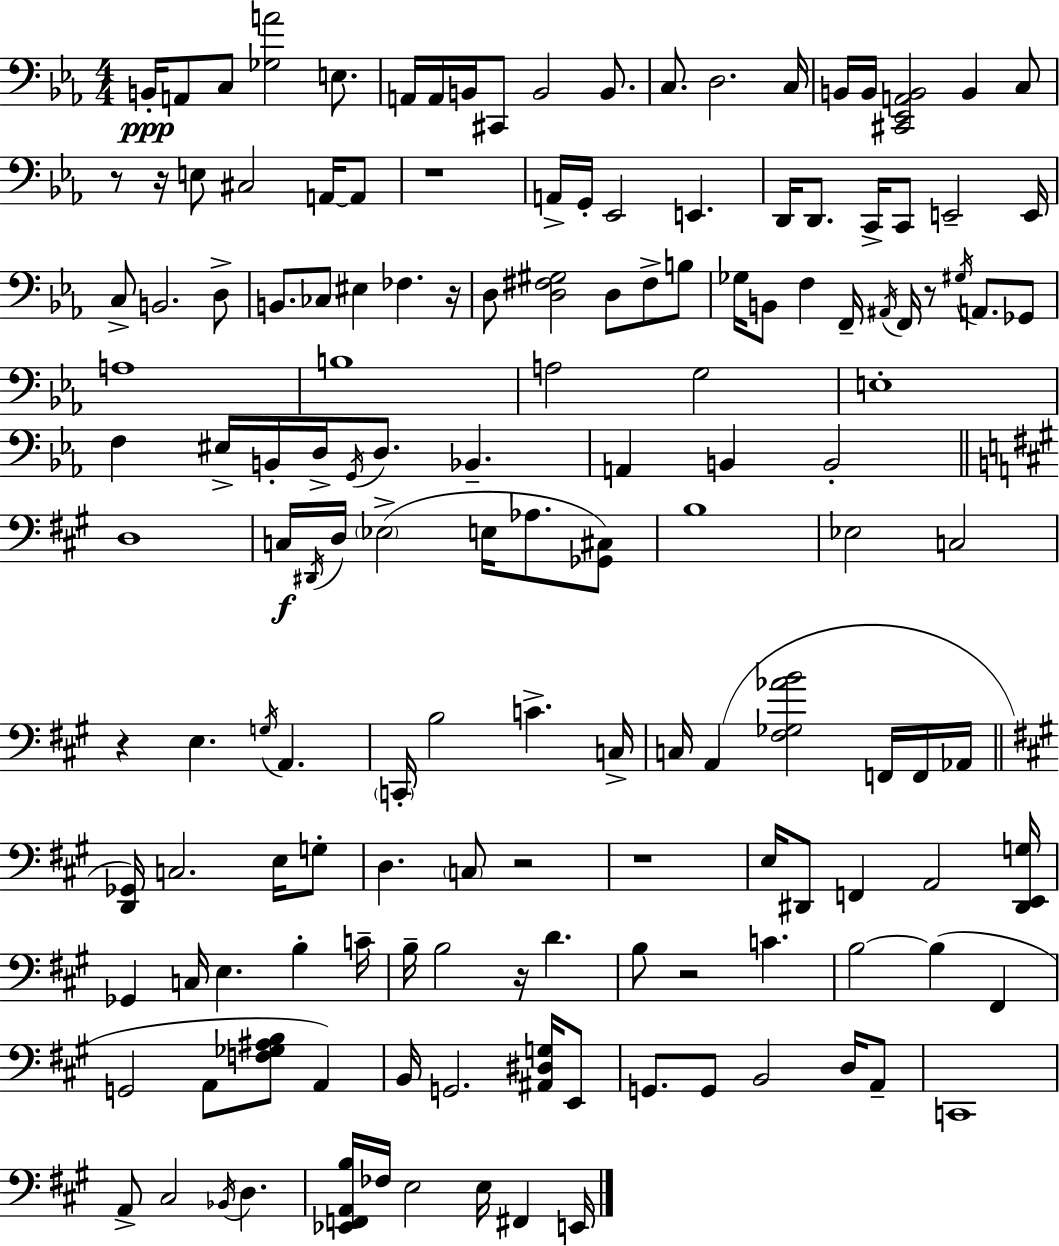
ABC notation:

X:1
T:
M:4/4
L:1/8
K:Eb clef=bass
!ppp!.=B,,/2 =A,, C, [_G,=A]4 =E,3/2 | =A,,/2 =A,,/2 =B,,/2 ^C,, =B,,4 =B,,3/2 | C,3/2 D,6 C,/2 | =B,,/2 =B,,/2 [^C,,E,,=A,,=B,,]4 =B,,2 =C, |
z z/2 =E, ^C,4 =A,,/2- =A,, | z8 | !accent!=A,,/2 .G,,/2 E,,4 =E,,3 | D,,/2 D,,3/2 !accent!C,,/2 C,, !tenuto!=E,,4 =E,,/2 |
!accent!C, =B,,6 !accent!D, | =B,,3/2 _C, ^E,2 _F,3 z/2 | D, [D,^F,^G,]4 D, !accent!^F, =B, | _G,/2 =B,, F,2 !tenuto!F,,/2 {/^A,,/2} F,,/2 z {/^G,/2} =A,,3/2 _G,, |
=A,8 | =B,8 | =A,4 G,4 | .=E,8 |
F,2 !accent!^E,/2 .=B,,/2 !accent!D,/2 {/G,,/2} D,3/2 !tenuto!_B,,3 | =A,,2 =B,,2 .=B,,4 ||
K:A clef=bass
D,8 | !f!=C,/2 {/^D,,/2} =D,/2 (!accent!_E,4 =E,/2 _A,3/2 [_G,,^C,]) | B,8 | _E,4 =C,4 |
z2 E,3 {/=G,/2} A,,3 | .=C,,/2 B,4 !accent!=C3 !accent!=C,/2 | =C,/2 (A,,2 [F,_G,_AB]4 =F,,/2 =F,,/2 _A,,/2 ||
K:A clef=bass
[D,,_G,,]/2) =C,6 E,/2 .=G, | D,3 =C, z4 | z8 | E,/2 ^D,, =F,,2 A,,4 [^D,,E,,=G,]/2 |
_G,,2 =C,/2 E,3 .B,2 !tenuto!=C/2 | !tenuto!B,/2 B,4 z/2 D3 | B, z4 =C3 | B,4- (B,2 F,,2 |
=G,,4 A,, [=F,_G,^A,B,] =A,,2) | B,,/2 =G,,6 [^A,,^D,=G,]/2 E,, | =G,,3/2 =G,, B,,4 D,/2 !tenuto!A,, | =C,,8 |
!accent!A,, C,4 {/_B,,/2} D,3 | [_E,,=F,,A,,B,]/2 _F,/2 =E,4 =E,/2 ^F,,2 =E,,/2 |]